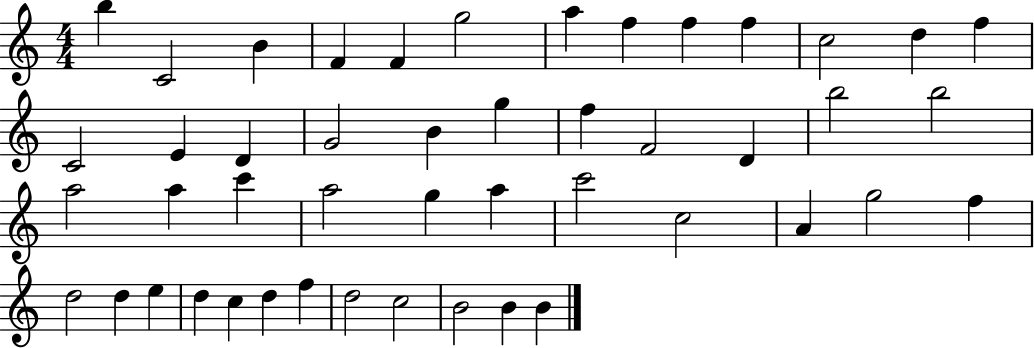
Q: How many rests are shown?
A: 0